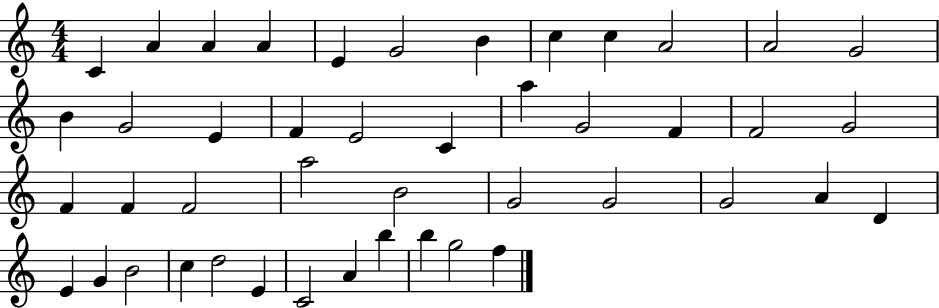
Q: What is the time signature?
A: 4/4